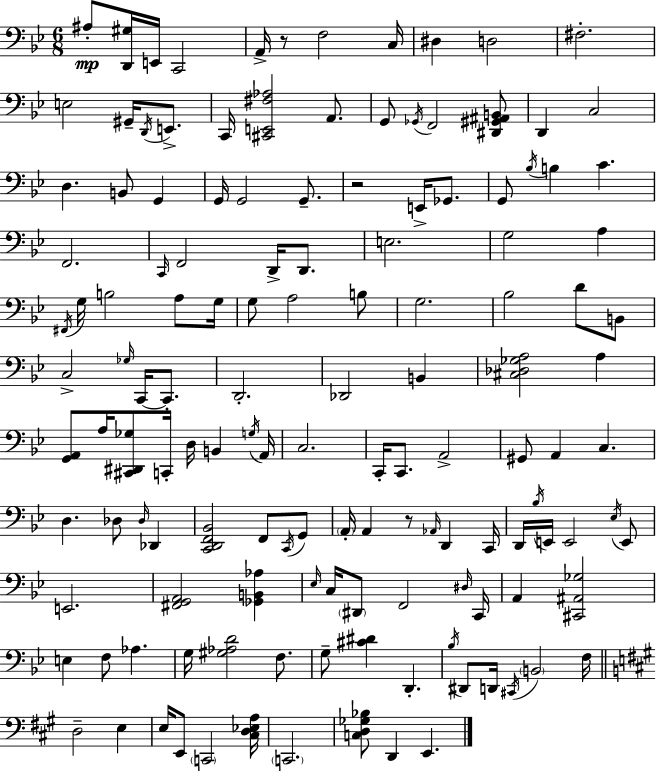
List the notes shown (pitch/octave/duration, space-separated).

A#3/e [D2,G#3]/s E2/s C2/h A2/s R/e F3/h C3/s D#3/q D3/h F#3/h. E3/h G#2/s {D2/s} E2/e. C2/s [C#2,E2,F#3,Ab3]/h A2/e. G2/e {Gb2/s} F2/h [D#2,G#2,A#2,B2]/e D2/q C3/h D3/q. B2/e G2/q G2/s G2/h G2/e. R/h E2/s Gb2/e. G2/e {Bb3/s} B3/q C4/q. F2/h. {C2/s} F2/h D2/s D2/e. E3/h. G3/h A3/q {F#2/s} G3/s B3/h A3/e G3/s G3/e A3/h B3/e G3/h. Bb3/h D4/e B2/e C3/h {Gb3/s} C2/s C2/e. D2/h. Db2/h B2/q [C#3,Db3,Gb3,A3]/h A3/q [G2,A2]/e A3/s [C#2,D#2,Gb3]/e C2/s D3/s B2/q {G3/s} A2/s C3/h. C2/s C2/e. A2/h G#2/e A2/q C3/q. D3/q. Db3/e {Db3/s} Db2/q [C2,D2,F2,Bb2]/h F2/e {C2/s} G2/e A2/s A2/q R/e {Ab2/s} D2/q C2/s D2/s {Bb3/s} E2/s E2/h {Eb3/s} E2/e E2/h. [F#2,G2,A2]/h [Gb2,B2,Ab3]/q {Eb3/s} C3/s D#2/e F2/h {D#3/s} C2/s A2/q [C#2,A#2,Gb3]/h E3/q F3/e Ab3/q. G3/s [G#3,Ab3,D4]/h F3/e. G3/e [C#4,D#4]/q D2/q. {Bb3/s} D#2/e D2/s {C#2/s} B2/h F3/s D3/h E3/q E3/s E2/e C2/h [C#3,D3,Eb3,A3]/s C2/h. [C3,D3,Gb3,Bb3]/e D2/q E2/q.